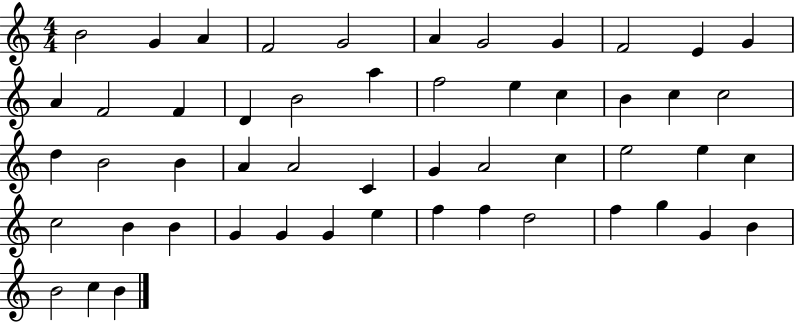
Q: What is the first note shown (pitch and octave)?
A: B4